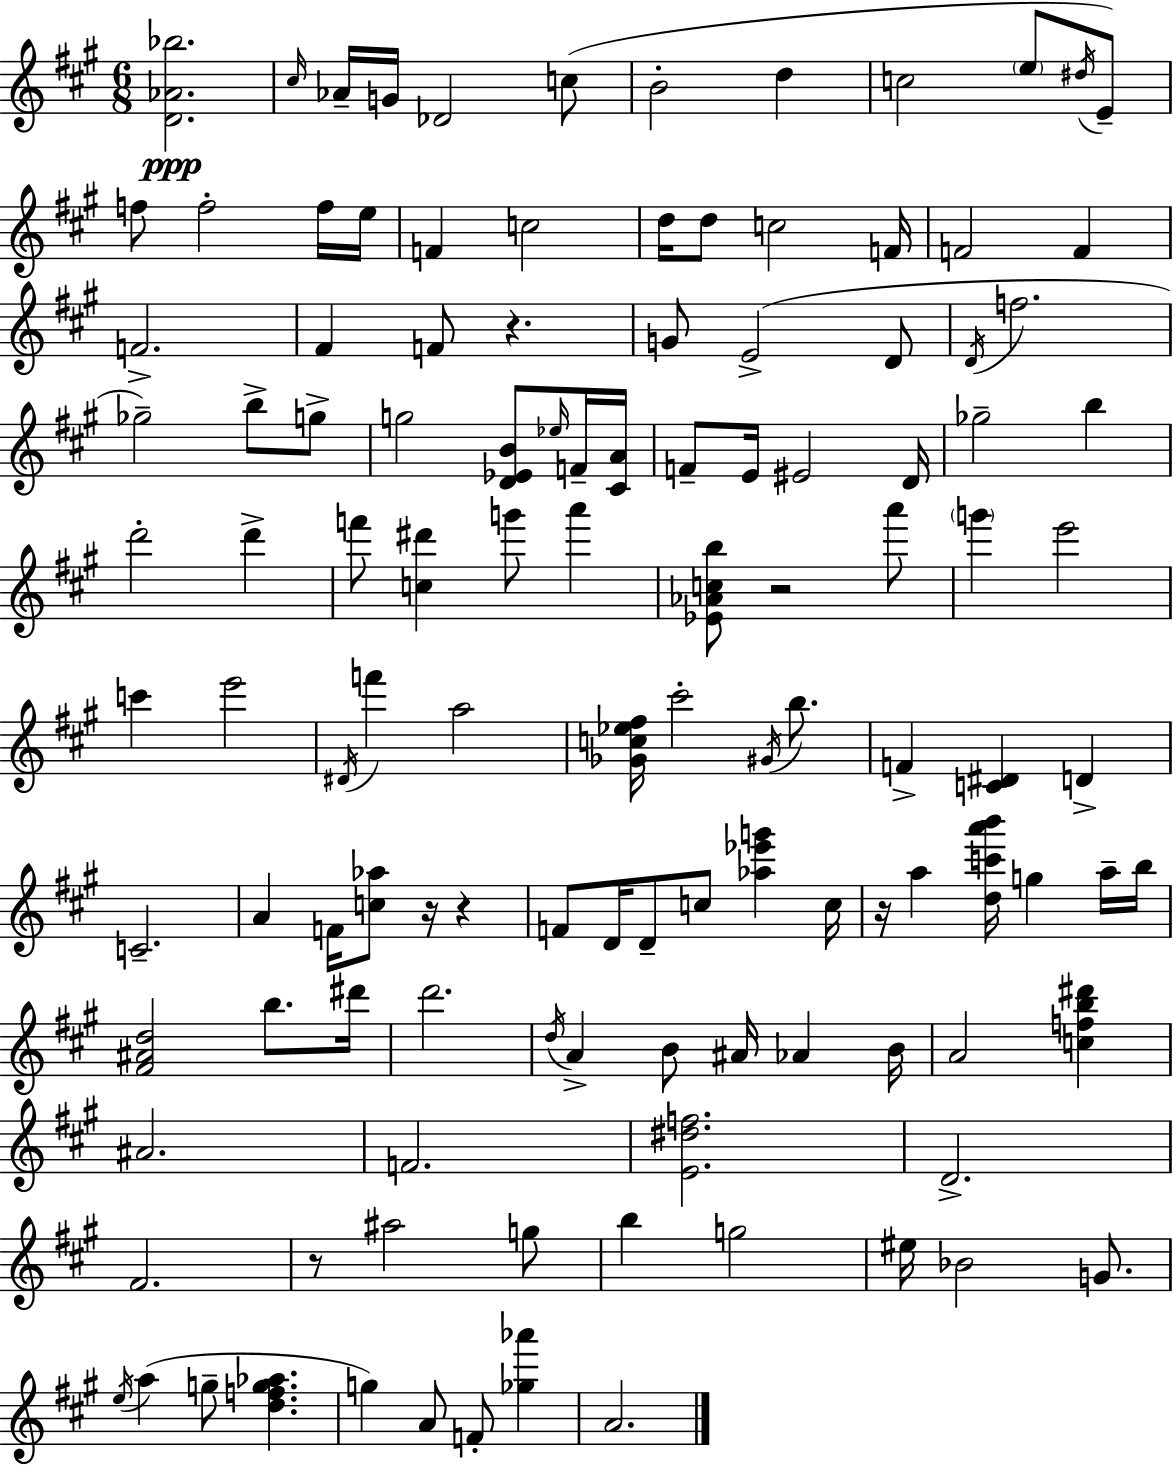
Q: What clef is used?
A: treble